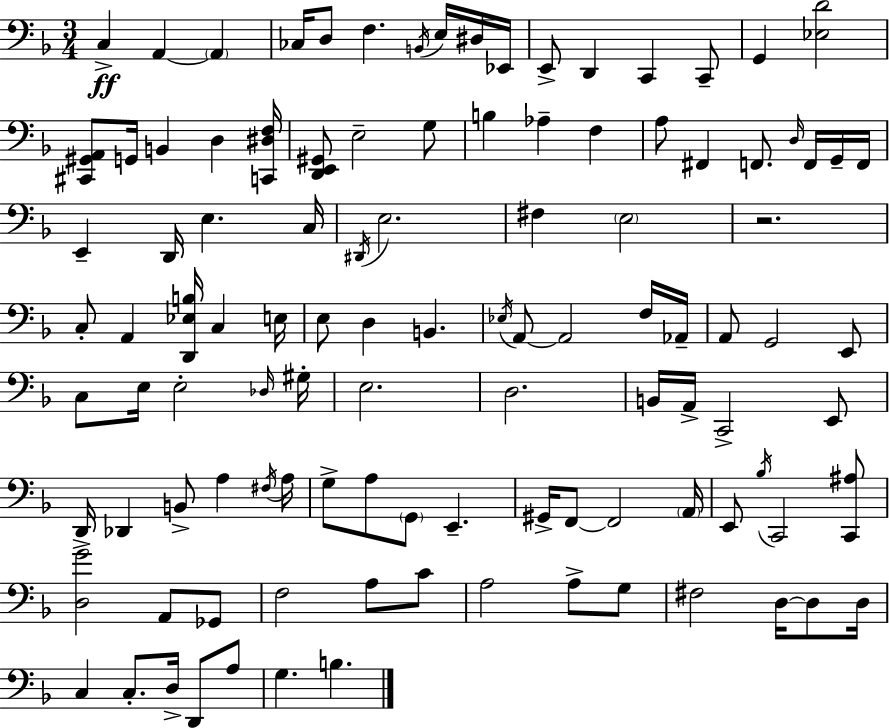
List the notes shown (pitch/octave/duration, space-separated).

C3/q A2/q A2/q Cb3/s D3/e F3/q. {B2/s} E3/s D#3/s Eb2/s E2/e D2/q C2/q C2/e G2/q [Eb3,D4]/h [C#2,G#2,A2]/e G2/s B2/q D3/q [C2,D#3,F3]/s [D2,E2,G#2]/e E3/h G3/e B3/q Ab3/q F3/q A3/e F#2/q F2/e. {D3/s} F2/s G2/s F2/s E2/q D2/s E3/q. C3/s {D#2/s} E3/h. F#3/q E3/h R/h. C3/e A2/q [D2,Eb3,B3]/s C3/q E3/s E3/e D3/q B2/q. {Eb3/s} A2/e A2/h F3/s Ab2/s A2/e G2/h E2/e C3/e E3/s E3/h {Db3/s} G#3/s E3/h. D3/h. B2/s A2/s C2/h E2/e D2/s Db2/q B2/e A3/q {F#3/s} A3/s G3/e A3/e G2/e E2/q. G#2/s F2/e F2/h A2/s E2/e {Bb3/s} C2/h [C2,A#3]/e [D3,G4]/h A2/e Gb2/e F3/h A3/e C4/e A3/h A3/e G3/e F#3/h D3/s D3/e D3/s C3/q C3/e. D3/s D2/e A3/e G3/q. B3/q.